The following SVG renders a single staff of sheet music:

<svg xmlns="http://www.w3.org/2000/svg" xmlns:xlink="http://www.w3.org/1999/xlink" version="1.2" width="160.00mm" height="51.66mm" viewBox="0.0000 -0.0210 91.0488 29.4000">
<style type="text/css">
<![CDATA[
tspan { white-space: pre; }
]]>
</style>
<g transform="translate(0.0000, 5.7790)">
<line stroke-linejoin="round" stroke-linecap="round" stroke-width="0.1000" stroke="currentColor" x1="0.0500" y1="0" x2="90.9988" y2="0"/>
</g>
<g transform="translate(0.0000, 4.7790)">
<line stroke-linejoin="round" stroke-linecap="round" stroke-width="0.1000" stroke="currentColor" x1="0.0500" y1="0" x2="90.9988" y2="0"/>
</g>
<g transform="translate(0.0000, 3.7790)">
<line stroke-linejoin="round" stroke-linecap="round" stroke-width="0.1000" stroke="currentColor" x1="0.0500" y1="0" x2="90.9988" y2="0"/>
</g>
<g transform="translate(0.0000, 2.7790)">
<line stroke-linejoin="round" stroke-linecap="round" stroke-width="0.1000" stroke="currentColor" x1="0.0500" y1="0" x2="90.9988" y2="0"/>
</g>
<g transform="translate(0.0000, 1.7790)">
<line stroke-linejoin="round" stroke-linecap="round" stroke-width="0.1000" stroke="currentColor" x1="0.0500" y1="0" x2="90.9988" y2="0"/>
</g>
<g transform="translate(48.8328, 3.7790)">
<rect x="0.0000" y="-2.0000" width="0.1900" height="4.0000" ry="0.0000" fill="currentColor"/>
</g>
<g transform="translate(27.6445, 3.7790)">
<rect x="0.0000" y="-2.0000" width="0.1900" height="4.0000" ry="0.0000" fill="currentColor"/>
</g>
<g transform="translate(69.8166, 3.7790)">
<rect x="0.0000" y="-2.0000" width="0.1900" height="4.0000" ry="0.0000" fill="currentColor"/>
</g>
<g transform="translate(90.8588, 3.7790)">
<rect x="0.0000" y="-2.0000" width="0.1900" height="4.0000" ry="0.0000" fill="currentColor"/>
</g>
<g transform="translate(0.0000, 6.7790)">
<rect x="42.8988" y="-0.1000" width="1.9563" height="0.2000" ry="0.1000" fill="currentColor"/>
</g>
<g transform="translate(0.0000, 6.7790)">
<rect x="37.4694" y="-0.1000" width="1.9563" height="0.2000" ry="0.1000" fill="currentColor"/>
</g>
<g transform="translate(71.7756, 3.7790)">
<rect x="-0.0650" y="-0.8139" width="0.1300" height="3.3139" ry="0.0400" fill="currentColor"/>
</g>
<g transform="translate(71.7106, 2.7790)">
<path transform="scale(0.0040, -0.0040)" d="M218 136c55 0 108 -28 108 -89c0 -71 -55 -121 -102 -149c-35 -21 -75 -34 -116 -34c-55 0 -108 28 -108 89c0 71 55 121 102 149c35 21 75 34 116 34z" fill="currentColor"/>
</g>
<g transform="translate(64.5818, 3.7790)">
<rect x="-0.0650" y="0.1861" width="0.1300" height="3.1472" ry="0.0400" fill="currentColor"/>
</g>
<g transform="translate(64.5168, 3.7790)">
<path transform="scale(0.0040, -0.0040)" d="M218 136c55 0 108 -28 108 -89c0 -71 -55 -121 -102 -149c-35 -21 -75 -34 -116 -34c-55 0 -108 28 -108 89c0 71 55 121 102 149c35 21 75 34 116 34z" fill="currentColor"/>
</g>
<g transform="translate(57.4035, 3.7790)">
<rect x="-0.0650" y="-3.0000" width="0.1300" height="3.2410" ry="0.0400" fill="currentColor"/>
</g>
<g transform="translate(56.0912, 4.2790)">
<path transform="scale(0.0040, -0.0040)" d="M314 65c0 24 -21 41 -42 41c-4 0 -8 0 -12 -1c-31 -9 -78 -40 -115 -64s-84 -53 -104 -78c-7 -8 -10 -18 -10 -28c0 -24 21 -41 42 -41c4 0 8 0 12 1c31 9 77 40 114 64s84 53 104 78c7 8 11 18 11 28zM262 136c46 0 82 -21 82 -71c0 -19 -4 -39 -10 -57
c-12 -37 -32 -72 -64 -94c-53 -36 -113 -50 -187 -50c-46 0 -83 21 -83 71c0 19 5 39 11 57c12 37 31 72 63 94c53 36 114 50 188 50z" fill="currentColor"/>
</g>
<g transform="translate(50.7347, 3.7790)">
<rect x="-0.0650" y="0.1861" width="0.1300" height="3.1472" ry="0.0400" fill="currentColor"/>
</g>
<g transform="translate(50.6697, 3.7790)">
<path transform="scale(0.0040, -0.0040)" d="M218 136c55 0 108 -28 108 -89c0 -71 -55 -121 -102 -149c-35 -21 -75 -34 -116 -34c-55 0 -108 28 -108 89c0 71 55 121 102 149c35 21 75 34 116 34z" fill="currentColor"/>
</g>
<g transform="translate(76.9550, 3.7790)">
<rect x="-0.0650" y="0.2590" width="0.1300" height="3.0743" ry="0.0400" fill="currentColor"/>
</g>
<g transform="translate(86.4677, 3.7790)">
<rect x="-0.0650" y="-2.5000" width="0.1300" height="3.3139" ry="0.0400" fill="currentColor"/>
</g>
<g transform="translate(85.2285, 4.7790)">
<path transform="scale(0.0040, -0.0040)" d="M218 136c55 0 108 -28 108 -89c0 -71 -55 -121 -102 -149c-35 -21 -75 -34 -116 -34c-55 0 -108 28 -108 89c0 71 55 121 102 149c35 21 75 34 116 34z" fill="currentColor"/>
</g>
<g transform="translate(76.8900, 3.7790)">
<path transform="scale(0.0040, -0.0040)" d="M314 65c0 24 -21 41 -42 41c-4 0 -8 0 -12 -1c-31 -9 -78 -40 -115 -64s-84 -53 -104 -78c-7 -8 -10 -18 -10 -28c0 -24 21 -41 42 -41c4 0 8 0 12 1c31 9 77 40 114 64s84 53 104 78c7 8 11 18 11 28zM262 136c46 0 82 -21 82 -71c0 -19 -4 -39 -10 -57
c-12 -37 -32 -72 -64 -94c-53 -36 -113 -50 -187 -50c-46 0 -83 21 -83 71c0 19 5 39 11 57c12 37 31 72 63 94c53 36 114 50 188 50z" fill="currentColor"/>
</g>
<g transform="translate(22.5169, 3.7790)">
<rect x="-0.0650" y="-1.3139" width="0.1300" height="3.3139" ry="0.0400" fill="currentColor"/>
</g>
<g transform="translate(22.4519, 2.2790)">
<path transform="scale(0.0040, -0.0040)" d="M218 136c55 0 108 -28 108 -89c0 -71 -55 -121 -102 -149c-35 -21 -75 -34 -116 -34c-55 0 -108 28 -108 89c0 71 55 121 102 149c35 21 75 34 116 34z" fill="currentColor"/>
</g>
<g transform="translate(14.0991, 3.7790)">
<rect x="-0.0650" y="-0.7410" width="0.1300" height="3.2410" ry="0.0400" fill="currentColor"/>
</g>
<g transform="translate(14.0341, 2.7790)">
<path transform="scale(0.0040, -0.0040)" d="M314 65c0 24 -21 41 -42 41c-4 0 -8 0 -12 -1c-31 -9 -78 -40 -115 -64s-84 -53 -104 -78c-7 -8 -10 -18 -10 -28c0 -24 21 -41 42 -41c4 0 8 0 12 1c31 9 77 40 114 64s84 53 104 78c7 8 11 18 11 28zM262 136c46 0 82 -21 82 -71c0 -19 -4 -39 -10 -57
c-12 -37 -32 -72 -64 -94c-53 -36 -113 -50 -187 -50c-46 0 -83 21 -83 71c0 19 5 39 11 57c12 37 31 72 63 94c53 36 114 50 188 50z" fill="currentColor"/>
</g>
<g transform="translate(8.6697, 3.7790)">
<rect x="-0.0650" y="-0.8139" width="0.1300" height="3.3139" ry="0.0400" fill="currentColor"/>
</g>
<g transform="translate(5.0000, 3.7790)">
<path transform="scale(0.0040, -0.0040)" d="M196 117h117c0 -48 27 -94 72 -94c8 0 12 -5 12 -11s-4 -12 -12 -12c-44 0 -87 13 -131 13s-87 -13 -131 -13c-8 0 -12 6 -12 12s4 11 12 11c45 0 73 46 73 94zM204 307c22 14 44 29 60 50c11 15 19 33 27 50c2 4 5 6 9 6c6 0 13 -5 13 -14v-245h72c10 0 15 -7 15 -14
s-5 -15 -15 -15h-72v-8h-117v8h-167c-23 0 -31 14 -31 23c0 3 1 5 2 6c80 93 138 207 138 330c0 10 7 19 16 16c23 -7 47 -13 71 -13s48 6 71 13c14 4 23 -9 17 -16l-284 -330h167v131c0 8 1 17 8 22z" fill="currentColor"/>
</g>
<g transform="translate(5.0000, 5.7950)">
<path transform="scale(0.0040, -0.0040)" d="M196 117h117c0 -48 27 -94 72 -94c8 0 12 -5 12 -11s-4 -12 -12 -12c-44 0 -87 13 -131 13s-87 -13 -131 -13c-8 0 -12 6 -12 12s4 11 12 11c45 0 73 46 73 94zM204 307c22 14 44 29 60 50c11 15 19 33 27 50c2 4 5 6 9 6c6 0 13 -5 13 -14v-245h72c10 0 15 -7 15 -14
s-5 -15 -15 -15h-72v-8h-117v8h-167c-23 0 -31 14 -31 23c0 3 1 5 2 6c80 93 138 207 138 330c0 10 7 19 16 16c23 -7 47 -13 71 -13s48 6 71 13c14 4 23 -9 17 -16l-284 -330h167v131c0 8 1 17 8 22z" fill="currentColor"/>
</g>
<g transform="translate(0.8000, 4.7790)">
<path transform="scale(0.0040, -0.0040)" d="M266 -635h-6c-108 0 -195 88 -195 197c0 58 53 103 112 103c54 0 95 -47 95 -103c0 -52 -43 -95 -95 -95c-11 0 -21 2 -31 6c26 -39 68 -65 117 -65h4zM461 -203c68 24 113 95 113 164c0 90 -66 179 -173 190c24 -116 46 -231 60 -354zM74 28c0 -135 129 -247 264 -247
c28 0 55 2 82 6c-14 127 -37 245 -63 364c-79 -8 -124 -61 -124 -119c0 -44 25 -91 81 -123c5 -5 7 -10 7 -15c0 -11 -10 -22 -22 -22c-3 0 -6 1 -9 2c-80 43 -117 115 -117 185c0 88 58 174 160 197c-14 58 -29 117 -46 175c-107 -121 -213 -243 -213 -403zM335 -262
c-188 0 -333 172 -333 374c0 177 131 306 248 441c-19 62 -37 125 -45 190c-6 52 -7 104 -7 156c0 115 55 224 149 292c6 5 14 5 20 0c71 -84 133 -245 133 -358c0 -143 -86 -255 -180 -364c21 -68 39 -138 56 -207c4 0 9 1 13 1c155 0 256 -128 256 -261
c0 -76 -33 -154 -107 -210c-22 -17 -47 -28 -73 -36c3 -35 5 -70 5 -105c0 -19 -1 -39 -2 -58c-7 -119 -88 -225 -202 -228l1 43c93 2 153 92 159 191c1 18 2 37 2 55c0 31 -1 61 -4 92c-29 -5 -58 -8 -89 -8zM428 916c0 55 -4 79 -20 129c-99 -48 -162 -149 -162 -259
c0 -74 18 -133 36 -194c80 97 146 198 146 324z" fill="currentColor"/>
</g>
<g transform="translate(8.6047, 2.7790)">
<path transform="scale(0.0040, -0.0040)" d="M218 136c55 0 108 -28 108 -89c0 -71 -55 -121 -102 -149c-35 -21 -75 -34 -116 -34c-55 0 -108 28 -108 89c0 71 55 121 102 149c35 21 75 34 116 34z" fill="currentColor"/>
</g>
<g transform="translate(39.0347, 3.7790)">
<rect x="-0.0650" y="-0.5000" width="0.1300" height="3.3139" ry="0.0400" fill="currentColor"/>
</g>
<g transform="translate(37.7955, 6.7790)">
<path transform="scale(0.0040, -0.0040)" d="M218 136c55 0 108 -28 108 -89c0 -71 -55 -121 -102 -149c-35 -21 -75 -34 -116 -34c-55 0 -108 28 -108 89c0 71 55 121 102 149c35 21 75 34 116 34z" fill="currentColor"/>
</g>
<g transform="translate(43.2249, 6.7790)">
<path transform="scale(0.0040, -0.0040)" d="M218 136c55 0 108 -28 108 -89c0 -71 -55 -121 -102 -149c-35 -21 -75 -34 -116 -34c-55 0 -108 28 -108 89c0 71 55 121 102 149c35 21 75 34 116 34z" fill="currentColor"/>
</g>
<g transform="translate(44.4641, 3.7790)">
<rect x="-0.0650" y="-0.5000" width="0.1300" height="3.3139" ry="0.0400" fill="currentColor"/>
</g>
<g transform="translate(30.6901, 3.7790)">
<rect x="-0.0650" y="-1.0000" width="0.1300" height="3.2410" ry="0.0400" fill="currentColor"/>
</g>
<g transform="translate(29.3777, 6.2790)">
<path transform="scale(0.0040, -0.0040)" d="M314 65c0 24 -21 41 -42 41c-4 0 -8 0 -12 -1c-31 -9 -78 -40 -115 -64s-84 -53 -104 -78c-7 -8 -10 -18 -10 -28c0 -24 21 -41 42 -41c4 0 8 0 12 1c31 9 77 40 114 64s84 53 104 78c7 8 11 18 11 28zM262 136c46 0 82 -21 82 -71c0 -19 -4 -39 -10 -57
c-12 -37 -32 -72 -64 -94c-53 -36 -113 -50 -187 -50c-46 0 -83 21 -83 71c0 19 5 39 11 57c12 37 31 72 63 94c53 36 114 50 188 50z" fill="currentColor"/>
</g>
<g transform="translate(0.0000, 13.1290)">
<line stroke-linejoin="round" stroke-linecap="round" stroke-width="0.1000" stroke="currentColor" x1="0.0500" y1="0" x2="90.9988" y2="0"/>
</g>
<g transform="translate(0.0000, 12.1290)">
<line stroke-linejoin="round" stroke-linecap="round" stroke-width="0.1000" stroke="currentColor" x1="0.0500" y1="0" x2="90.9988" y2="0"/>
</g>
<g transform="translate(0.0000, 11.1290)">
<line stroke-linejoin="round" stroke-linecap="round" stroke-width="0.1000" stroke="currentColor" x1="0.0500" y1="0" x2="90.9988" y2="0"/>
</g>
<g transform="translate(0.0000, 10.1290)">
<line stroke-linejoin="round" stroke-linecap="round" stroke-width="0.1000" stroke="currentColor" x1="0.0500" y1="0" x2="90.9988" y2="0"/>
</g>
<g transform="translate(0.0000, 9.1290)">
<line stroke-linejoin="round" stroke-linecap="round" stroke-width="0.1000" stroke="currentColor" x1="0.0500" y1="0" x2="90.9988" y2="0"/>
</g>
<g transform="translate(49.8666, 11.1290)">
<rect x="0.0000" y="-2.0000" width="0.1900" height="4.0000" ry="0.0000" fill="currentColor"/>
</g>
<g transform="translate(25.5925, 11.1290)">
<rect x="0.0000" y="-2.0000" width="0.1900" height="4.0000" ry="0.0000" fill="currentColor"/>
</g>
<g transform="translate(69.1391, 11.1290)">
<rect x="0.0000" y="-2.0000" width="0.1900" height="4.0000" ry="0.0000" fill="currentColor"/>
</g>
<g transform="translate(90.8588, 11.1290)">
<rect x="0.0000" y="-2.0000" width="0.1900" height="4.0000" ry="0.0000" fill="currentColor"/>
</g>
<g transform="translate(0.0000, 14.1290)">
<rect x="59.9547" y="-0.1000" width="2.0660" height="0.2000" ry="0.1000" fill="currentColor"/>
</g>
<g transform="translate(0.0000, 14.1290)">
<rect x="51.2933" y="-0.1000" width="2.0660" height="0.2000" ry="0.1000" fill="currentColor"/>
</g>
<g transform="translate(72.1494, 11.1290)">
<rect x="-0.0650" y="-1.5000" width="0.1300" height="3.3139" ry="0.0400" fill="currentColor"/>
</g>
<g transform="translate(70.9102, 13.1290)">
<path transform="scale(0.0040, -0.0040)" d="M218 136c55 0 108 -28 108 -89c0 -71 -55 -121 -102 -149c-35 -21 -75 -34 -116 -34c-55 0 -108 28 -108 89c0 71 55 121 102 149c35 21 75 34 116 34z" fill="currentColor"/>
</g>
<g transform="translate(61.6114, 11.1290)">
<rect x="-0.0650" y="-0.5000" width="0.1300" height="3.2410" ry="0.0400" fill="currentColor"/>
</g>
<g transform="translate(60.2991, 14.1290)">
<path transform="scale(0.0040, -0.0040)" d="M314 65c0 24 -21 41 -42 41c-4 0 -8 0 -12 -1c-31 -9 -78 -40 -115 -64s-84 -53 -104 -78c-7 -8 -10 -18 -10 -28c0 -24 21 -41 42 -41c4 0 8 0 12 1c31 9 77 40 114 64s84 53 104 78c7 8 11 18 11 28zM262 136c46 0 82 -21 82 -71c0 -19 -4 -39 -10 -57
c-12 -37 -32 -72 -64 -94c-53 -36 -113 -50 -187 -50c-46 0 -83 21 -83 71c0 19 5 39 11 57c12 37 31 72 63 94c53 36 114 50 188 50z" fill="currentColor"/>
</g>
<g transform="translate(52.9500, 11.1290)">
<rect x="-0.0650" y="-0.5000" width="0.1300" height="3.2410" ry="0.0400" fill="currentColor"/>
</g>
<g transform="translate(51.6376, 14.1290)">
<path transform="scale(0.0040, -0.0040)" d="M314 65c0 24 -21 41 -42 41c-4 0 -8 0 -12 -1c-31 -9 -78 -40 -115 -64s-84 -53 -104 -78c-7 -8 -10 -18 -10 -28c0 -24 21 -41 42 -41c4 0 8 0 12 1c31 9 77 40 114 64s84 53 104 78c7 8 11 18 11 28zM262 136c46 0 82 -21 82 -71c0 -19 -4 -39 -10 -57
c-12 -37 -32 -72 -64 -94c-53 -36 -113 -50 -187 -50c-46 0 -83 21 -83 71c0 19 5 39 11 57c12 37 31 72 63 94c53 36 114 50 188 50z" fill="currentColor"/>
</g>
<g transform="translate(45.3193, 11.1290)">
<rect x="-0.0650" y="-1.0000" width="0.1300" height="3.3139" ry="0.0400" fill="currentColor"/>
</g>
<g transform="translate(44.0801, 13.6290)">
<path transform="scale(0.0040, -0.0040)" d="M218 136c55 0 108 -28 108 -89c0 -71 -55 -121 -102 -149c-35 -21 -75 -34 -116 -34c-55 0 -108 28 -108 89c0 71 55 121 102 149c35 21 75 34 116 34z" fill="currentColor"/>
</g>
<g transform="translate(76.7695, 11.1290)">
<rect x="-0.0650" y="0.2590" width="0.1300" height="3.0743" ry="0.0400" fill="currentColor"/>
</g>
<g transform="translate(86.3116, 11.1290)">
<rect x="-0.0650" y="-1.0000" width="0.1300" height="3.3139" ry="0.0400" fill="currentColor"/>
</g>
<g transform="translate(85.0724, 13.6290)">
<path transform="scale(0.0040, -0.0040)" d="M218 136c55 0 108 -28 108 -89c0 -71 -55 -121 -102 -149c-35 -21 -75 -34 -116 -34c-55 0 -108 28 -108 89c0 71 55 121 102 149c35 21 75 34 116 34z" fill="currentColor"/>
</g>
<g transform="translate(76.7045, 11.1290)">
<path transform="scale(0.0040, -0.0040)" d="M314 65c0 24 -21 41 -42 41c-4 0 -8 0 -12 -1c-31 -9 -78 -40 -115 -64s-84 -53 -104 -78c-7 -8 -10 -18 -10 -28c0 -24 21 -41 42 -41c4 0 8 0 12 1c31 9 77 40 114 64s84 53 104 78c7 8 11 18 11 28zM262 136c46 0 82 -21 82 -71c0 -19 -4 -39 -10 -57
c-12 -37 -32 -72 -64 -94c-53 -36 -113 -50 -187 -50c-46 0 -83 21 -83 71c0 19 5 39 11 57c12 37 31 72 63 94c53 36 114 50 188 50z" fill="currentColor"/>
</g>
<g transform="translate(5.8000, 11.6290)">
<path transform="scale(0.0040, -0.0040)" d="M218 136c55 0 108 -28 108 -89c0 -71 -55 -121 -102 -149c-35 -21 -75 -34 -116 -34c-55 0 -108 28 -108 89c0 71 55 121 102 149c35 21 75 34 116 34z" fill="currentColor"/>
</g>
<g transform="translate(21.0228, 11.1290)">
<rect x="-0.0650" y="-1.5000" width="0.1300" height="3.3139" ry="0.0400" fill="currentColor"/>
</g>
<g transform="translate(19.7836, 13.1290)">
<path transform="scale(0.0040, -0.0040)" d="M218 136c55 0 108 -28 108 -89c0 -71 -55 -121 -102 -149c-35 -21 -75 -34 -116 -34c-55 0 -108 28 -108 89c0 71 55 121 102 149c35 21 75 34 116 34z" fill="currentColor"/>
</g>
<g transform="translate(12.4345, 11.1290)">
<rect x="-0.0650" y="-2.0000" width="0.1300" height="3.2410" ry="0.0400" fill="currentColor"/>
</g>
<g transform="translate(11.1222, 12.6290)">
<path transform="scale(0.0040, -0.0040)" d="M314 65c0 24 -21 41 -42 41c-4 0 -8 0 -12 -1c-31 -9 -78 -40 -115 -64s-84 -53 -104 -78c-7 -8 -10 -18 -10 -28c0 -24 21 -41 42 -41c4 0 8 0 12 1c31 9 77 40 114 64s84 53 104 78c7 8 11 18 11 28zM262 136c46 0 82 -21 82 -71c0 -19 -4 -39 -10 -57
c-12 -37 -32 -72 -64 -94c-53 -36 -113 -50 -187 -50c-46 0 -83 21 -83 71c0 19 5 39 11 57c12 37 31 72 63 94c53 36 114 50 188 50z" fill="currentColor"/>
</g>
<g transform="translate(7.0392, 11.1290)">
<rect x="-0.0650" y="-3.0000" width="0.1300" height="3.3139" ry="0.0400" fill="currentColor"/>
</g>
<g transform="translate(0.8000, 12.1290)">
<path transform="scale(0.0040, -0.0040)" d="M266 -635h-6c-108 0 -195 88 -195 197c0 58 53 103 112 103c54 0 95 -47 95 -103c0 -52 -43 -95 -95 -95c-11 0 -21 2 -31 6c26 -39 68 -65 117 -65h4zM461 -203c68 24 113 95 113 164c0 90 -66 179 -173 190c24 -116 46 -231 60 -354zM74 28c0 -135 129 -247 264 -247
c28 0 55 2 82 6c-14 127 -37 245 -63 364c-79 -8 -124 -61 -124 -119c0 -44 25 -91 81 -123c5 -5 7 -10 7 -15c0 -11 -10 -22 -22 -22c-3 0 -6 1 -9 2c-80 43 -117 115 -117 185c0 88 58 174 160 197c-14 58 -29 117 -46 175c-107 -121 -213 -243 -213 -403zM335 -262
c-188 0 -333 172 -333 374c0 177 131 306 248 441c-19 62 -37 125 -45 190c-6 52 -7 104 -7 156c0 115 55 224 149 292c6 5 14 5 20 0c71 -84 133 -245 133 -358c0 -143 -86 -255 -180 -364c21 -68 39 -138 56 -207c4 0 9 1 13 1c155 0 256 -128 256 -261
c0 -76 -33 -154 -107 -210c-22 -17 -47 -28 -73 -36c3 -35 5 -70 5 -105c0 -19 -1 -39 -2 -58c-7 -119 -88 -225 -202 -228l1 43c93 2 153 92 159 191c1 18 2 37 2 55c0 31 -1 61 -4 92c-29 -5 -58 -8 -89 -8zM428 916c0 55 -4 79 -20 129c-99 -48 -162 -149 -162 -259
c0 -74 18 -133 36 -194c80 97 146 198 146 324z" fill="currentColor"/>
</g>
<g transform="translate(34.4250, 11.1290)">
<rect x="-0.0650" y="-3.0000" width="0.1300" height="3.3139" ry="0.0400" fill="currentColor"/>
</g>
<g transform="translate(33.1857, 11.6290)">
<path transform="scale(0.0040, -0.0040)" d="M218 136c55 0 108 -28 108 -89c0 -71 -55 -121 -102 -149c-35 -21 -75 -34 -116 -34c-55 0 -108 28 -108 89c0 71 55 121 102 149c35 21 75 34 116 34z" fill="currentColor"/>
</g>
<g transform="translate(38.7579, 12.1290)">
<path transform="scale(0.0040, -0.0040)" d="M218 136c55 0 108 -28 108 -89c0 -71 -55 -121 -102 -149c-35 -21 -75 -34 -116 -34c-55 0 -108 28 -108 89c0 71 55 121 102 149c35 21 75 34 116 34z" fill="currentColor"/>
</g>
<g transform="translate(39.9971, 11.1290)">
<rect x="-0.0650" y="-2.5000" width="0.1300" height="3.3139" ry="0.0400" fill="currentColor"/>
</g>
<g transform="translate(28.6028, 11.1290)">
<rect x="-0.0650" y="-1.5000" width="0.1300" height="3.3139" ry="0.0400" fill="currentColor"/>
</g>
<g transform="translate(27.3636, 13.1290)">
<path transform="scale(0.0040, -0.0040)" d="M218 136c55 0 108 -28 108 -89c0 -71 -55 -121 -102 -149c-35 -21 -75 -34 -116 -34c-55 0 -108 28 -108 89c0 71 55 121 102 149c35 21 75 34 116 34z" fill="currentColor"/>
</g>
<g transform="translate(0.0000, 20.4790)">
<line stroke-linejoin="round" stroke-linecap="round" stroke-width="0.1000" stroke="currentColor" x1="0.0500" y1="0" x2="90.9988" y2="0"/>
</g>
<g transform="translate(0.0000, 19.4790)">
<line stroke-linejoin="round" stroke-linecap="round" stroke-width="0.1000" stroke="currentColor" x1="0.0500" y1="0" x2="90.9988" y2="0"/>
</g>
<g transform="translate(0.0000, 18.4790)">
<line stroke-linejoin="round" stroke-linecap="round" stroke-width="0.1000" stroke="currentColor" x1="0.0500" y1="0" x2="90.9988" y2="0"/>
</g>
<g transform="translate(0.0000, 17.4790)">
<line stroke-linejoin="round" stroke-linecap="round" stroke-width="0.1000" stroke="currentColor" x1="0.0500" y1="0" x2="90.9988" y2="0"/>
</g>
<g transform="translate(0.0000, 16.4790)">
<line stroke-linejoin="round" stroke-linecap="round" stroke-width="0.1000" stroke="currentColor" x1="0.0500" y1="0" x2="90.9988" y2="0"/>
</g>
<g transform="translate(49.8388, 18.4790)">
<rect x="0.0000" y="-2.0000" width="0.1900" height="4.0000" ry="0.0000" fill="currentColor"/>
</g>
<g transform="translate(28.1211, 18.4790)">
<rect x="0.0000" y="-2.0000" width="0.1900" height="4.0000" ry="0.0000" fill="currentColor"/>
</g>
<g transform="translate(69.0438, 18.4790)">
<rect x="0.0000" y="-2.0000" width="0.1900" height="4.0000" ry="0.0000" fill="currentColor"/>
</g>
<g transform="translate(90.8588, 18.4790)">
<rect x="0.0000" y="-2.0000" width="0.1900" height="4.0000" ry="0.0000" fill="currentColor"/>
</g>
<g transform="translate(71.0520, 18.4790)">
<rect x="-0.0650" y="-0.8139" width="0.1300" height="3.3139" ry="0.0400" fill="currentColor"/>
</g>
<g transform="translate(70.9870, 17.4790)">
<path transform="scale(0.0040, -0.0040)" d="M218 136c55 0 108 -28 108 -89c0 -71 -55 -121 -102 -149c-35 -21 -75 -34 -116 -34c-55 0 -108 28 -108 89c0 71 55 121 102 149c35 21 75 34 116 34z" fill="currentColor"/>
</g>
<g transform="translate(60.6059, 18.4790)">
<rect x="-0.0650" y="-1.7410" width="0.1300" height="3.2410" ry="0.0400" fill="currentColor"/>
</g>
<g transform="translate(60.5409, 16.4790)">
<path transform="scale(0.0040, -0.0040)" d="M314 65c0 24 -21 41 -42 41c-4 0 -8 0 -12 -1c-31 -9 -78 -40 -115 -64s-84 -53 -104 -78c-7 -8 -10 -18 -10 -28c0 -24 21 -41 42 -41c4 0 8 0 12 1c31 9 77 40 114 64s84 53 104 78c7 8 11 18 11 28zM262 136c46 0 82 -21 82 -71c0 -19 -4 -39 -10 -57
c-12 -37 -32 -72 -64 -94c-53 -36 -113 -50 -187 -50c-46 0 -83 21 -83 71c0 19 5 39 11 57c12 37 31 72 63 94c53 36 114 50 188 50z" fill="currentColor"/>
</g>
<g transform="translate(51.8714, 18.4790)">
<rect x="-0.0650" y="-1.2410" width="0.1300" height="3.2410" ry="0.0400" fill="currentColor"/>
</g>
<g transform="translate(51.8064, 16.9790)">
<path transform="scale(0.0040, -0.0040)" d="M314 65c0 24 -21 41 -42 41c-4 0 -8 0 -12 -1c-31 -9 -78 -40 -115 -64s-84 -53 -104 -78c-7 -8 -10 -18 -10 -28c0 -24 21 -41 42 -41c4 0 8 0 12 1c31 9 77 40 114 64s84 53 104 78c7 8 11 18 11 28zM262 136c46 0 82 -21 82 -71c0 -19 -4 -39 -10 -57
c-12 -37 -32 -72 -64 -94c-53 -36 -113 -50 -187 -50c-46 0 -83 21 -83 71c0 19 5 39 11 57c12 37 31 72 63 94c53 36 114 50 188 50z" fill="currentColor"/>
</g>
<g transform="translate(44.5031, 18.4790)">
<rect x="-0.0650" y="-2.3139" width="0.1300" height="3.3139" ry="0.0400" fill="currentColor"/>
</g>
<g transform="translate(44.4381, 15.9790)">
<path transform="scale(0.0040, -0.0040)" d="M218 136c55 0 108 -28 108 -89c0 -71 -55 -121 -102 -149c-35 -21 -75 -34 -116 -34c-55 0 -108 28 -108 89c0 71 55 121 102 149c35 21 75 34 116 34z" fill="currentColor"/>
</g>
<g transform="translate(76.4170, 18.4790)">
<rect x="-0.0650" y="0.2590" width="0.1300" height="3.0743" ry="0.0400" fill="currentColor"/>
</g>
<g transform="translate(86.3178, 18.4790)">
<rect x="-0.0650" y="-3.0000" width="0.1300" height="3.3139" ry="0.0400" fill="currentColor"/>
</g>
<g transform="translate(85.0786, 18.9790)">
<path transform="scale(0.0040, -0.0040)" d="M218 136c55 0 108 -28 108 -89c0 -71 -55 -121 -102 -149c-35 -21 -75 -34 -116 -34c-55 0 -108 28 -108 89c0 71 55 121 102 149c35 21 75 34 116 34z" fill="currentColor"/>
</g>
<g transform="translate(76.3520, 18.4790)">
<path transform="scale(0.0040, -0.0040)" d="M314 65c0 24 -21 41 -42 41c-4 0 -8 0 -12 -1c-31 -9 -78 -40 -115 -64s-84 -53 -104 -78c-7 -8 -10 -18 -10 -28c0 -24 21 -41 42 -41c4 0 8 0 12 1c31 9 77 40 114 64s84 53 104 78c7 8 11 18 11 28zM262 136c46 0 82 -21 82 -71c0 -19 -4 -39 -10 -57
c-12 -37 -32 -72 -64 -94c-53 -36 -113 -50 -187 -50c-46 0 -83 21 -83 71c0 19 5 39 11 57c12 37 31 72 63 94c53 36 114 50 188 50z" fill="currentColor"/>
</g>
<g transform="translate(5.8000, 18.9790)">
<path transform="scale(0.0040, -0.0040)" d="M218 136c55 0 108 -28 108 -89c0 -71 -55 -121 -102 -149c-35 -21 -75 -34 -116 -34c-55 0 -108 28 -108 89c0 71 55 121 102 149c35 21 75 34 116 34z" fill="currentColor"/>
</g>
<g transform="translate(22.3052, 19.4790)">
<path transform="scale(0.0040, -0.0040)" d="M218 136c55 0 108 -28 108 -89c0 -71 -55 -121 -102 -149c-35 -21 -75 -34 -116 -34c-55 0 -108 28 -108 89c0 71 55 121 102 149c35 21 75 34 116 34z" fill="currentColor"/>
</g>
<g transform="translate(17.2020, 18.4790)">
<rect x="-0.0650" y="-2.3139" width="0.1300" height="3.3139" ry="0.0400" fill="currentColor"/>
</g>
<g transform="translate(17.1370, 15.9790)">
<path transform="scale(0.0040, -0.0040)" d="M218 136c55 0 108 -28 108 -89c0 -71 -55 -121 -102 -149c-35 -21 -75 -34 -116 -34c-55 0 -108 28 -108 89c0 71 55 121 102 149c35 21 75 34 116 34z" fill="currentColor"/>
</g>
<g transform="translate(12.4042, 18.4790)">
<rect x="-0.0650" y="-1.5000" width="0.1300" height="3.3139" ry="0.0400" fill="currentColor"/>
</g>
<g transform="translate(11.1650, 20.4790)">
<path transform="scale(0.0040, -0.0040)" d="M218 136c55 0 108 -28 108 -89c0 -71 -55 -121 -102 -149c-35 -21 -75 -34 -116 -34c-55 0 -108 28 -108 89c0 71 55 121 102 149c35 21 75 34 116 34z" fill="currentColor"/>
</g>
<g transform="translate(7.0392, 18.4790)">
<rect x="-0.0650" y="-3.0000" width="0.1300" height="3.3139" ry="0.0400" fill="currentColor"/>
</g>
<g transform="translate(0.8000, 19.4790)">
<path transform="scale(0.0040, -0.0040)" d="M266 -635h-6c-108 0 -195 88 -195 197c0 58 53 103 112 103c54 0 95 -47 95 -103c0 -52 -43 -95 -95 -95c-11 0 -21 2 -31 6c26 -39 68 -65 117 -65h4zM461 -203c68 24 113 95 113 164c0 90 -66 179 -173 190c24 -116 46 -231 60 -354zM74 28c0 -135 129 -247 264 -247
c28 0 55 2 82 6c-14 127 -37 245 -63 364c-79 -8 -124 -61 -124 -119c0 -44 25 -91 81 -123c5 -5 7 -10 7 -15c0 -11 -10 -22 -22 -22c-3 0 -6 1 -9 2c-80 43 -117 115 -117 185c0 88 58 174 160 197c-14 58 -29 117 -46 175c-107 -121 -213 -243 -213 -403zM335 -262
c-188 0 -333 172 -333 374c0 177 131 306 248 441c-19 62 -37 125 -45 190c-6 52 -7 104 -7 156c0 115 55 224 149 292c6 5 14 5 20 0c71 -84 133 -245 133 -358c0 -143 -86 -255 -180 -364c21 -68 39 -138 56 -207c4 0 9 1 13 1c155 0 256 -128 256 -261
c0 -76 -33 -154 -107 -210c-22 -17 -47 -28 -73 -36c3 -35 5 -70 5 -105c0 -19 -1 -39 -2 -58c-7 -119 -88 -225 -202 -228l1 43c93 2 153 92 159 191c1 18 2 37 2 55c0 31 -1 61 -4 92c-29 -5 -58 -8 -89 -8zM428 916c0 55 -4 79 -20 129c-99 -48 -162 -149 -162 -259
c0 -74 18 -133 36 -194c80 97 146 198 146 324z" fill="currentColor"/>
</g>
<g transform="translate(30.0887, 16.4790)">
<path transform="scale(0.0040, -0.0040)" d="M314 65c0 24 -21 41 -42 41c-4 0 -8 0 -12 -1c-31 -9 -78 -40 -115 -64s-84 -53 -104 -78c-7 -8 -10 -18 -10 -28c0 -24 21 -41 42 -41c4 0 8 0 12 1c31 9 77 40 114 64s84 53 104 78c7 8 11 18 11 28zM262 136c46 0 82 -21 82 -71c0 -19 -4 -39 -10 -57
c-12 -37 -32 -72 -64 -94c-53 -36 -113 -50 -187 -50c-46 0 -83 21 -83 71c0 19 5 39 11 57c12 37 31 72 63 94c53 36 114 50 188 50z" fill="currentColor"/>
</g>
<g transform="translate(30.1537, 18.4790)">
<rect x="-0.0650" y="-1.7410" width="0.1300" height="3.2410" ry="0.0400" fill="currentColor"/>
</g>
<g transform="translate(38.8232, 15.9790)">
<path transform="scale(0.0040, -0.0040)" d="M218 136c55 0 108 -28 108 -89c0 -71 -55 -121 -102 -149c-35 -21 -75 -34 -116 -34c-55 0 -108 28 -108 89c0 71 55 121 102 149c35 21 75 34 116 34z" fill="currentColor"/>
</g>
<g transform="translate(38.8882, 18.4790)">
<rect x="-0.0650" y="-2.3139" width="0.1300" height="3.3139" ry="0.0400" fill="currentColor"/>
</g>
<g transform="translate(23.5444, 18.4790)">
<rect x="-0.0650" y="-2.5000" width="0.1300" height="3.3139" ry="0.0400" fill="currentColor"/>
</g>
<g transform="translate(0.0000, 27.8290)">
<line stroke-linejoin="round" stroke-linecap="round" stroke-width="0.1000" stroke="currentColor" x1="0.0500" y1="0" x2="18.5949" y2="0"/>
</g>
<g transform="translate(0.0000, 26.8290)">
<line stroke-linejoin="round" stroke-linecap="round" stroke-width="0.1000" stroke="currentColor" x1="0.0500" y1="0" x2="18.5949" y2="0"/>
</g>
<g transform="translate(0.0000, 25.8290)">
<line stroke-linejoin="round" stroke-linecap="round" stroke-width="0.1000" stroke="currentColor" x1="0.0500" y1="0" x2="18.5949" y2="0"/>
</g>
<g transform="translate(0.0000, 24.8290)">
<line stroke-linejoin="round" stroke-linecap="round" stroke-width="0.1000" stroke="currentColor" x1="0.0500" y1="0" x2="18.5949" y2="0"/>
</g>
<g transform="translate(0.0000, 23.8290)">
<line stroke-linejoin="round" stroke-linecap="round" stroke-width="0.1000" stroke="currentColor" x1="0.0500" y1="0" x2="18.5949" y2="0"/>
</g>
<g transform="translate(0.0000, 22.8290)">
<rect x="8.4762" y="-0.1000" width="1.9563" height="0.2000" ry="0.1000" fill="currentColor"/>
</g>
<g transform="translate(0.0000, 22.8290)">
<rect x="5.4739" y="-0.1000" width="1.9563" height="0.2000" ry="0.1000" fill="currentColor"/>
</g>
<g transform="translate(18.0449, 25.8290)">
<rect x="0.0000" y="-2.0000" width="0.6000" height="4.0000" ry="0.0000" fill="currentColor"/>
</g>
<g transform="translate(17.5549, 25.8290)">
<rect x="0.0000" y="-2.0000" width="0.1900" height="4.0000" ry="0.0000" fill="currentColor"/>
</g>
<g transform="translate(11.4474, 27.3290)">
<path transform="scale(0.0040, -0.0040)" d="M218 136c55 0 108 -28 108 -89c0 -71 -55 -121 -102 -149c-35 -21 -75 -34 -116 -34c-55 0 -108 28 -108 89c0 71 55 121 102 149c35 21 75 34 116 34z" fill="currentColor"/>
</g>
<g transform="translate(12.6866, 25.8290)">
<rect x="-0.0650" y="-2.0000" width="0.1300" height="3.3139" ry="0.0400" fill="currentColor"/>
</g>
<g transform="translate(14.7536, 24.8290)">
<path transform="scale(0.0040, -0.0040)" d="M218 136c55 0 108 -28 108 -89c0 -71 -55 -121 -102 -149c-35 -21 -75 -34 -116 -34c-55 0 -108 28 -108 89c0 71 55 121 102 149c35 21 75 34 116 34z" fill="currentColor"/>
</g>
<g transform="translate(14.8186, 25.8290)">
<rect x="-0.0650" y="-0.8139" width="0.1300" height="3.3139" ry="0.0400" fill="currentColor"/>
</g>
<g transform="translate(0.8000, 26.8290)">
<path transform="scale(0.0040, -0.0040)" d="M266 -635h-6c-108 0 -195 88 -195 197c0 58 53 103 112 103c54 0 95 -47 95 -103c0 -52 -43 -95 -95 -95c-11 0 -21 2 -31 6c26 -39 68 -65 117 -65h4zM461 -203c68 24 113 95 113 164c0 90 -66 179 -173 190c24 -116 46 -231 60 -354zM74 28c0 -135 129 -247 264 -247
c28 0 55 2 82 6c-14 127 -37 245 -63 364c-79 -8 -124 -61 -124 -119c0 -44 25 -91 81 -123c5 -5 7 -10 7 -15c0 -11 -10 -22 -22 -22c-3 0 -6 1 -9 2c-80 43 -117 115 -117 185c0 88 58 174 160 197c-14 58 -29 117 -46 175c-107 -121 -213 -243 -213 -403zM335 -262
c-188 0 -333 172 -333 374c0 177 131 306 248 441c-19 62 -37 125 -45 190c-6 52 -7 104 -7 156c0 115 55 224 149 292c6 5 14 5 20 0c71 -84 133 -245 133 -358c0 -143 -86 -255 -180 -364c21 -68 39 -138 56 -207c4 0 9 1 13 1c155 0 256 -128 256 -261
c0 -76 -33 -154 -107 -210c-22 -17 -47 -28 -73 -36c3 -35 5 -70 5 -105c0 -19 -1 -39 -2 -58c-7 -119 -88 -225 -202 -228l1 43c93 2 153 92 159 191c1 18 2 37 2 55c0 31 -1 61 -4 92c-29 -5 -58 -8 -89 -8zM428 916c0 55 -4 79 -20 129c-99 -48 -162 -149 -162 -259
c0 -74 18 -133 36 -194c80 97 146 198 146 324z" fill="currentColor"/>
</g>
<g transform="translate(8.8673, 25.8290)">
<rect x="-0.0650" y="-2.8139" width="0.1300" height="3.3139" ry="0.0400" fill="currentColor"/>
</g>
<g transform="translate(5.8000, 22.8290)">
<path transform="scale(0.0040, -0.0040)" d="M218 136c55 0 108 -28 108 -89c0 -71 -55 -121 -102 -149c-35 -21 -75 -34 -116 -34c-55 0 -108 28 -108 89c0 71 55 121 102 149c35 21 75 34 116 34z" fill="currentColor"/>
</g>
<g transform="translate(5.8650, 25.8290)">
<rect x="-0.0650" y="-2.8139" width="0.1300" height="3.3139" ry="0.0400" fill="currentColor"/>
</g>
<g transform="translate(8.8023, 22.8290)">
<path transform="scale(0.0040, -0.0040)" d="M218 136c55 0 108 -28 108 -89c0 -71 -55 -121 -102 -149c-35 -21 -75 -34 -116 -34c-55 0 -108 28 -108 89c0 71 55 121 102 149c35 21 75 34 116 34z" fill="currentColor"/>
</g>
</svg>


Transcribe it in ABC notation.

X:1
T:
M:4/4
L:1/8
K:C
d2 d4 e2 | D4 C2 C2 | B2 A4 B2 | d2 B4 G2 |
A2 F4 E2 | E2 A2 G2 D2 | C4 C4 | E2 B4 D2 |
A2 E2 g2 G2 | f4 g2 g2 | e4 f4 | d2 B4 A2 |
a2 a2 F2 d2 |]